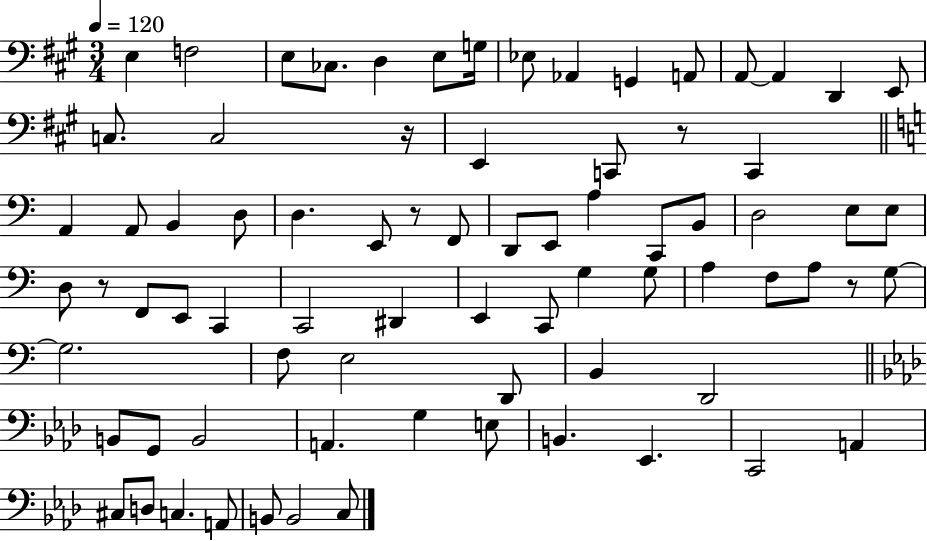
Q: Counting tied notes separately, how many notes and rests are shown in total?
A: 77